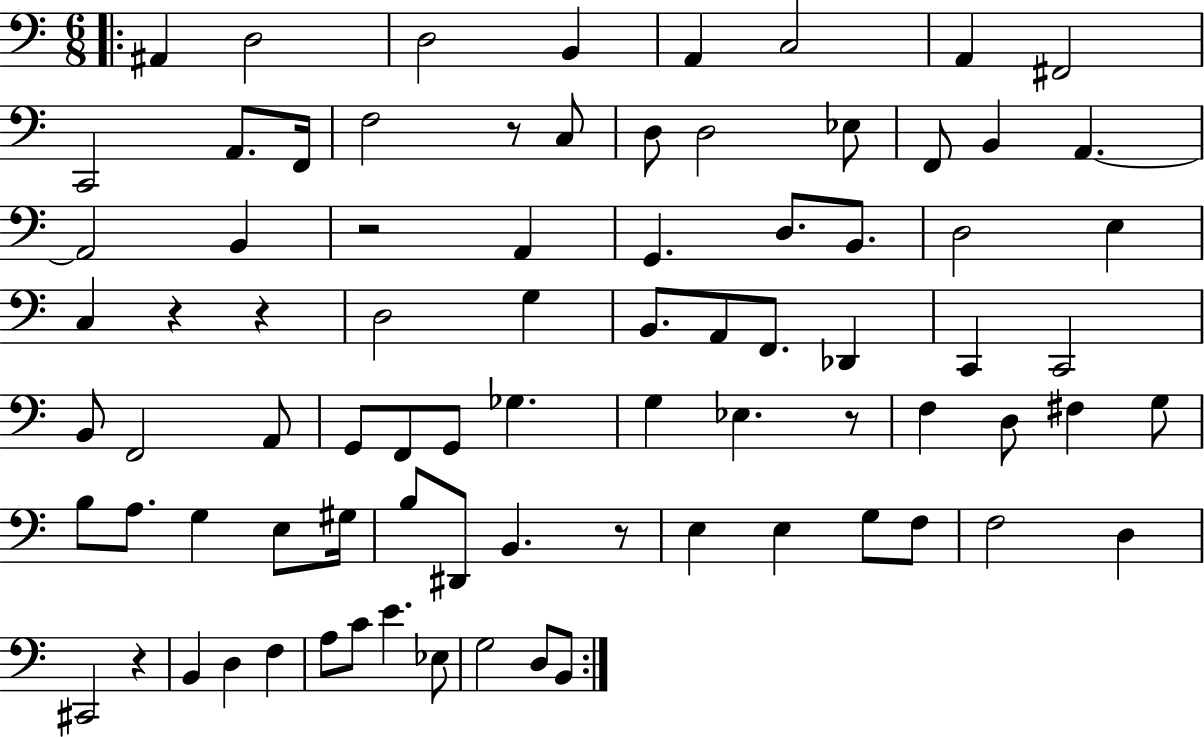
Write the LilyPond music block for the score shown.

{
  \clef bass
  \numericTimeSignature
  \time 6/8
  \key c \major
  \repeat volta 2 { \bar ".|:" ais,4 d2 | d2 b,4 | a,4 c2 | a,4 fis,2 | \break c,2 a,8. f,16 | f2 r8 c8 | d8 d2 ees8 | f,8 b,4 a,4.~ | \break a,2 b,4 | r2 a,4 | g,4. d8. b,8. | d2 e4 | \break c4 r4 r4 | d2 g4 | b,8. a,8 f,8. des,4 | c,4 c,2 | \break b,8 f,2 a,8 | g,8 f,8 g,8 ges4. | g4 ees4. r8 | f4 d8 fis4 g8 | \break b8 a8. g4 e8 gis16 | b8 dis,8 b,4. r8 | e4 e4 g8 f8 | f2 d4 | \break cis,2 r4 | b,4 d4 f4 | a8 c'8 e'4. ees8 | g2 d8 b,8 | \break }
}